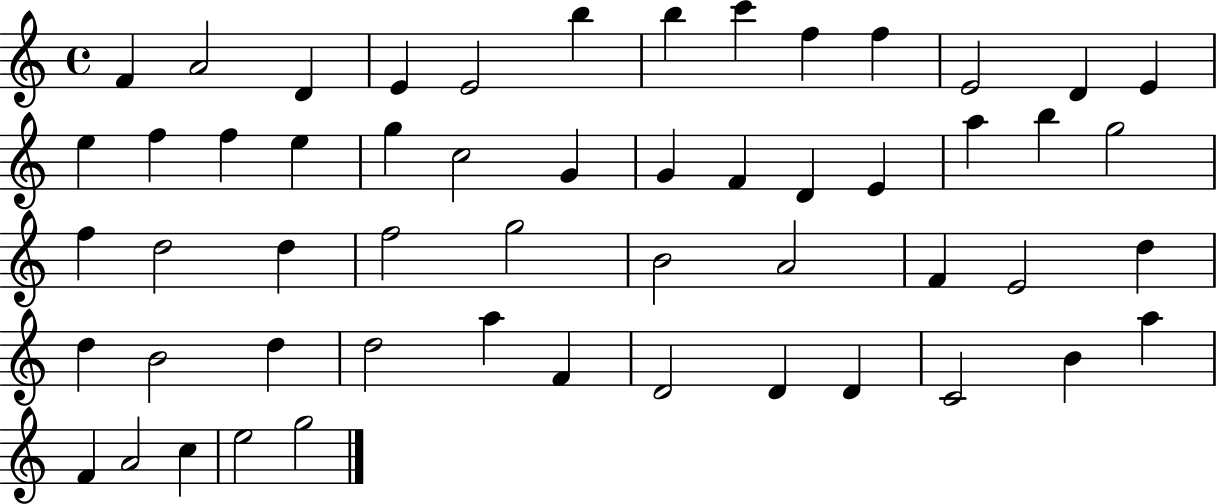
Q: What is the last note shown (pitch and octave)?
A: G5